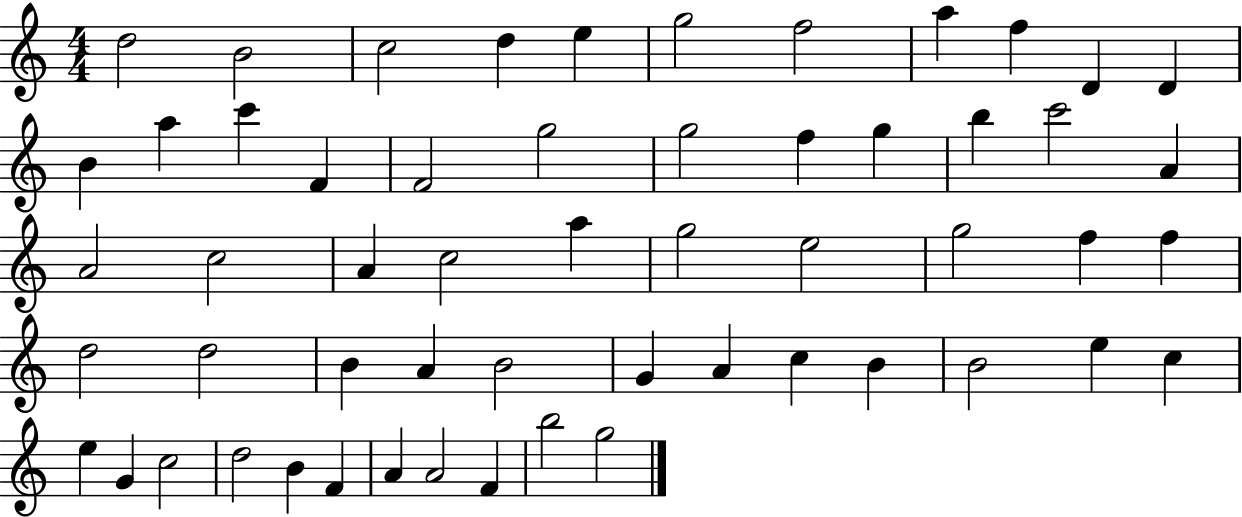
D5/h B4/h C5/h D5/q E5/q G5/h F5/h A5/q F5/q D4/q D4/q B4/q A5/q C6/q F4/q F4/h G5/h G5/h F5/q G5/q B5/q C6/h A4/q A4/h C5/h A4/q C5/h A5/q G5/h E5/h G5/h F5/q F5/q D5/h D5/h B4/q A4/q B4/h G4/q A4/q C5/q B4/q B4/h E5/q C5/q E5/q G4/q C5/h D5/h B4/q F4/q A4/q A4/h F4/q B5/h G5/h